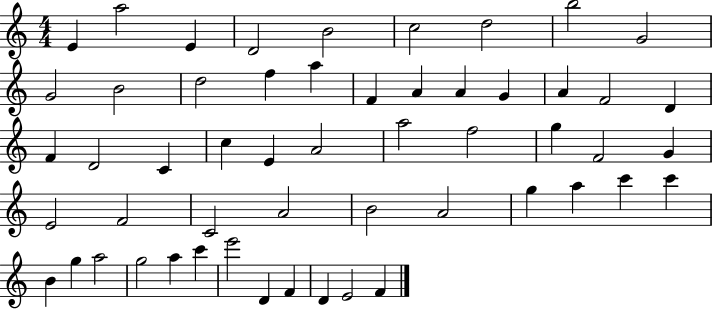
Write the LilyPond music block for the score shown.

{
  \clef treble
  \numericTimeSignature
  \time 4/4
  \key c \major
  e'4 a''2 e'4 | d'2 b'2 | c''2 d''2 | b''2 g'2 | \break g'2 b'2 | d''2 f''4 a''4 | f'4 a'4 a'4 g'4 | a'4 f'2 d'4 | \break f'4 d'2 c'4 | c''4 e'4 a'2 | a''2 f''2 | g''4 f'2 g'4 | \break e'2 f'2 | c'2 a'2 | b'2 a'2 | g''4 a''4 c'''4 c'''4 | \break b'4 g''4 a''2 | g''2 a''4 c'''4 | e'''2 d'4 f'4 | d'4 e'2 f'4 | \break \bar "|."
}